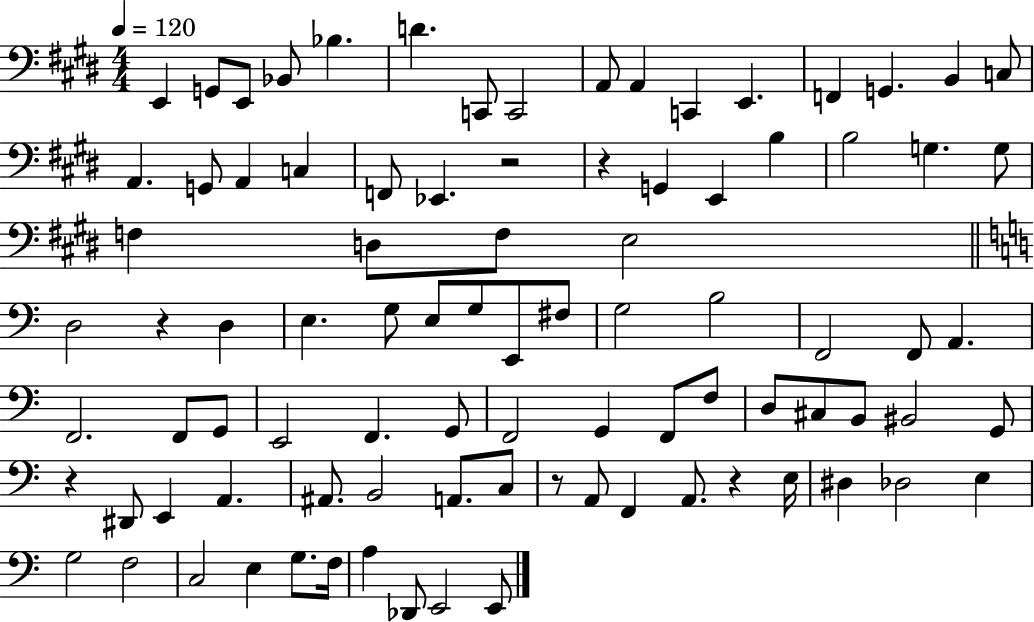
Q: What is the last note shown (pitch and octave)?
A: E2